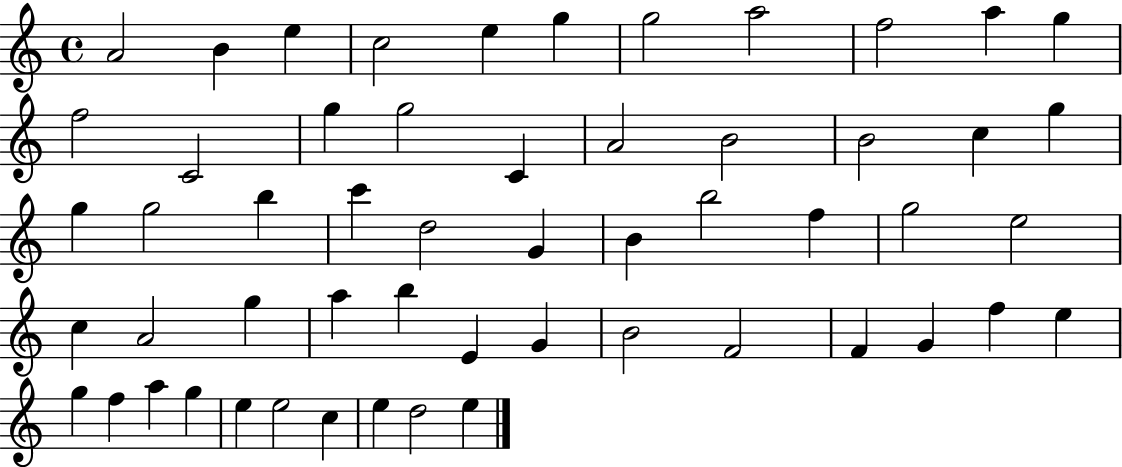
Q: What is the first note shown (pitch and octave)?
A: A4